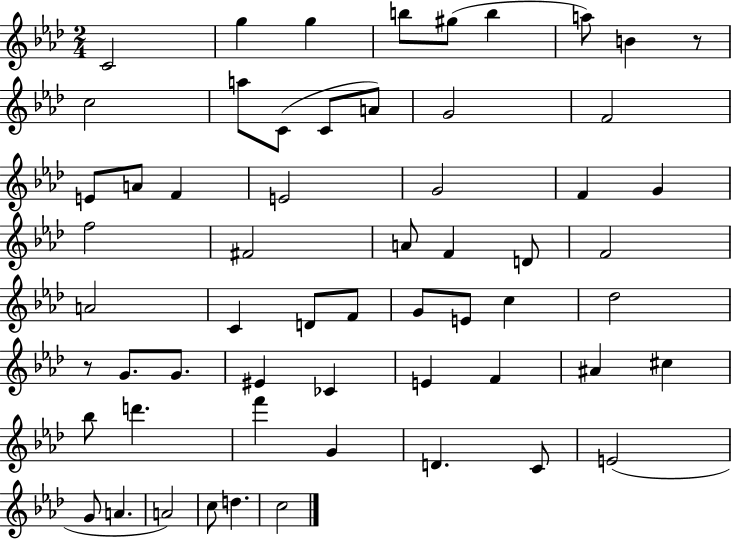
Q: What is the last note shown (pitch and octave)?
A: C5